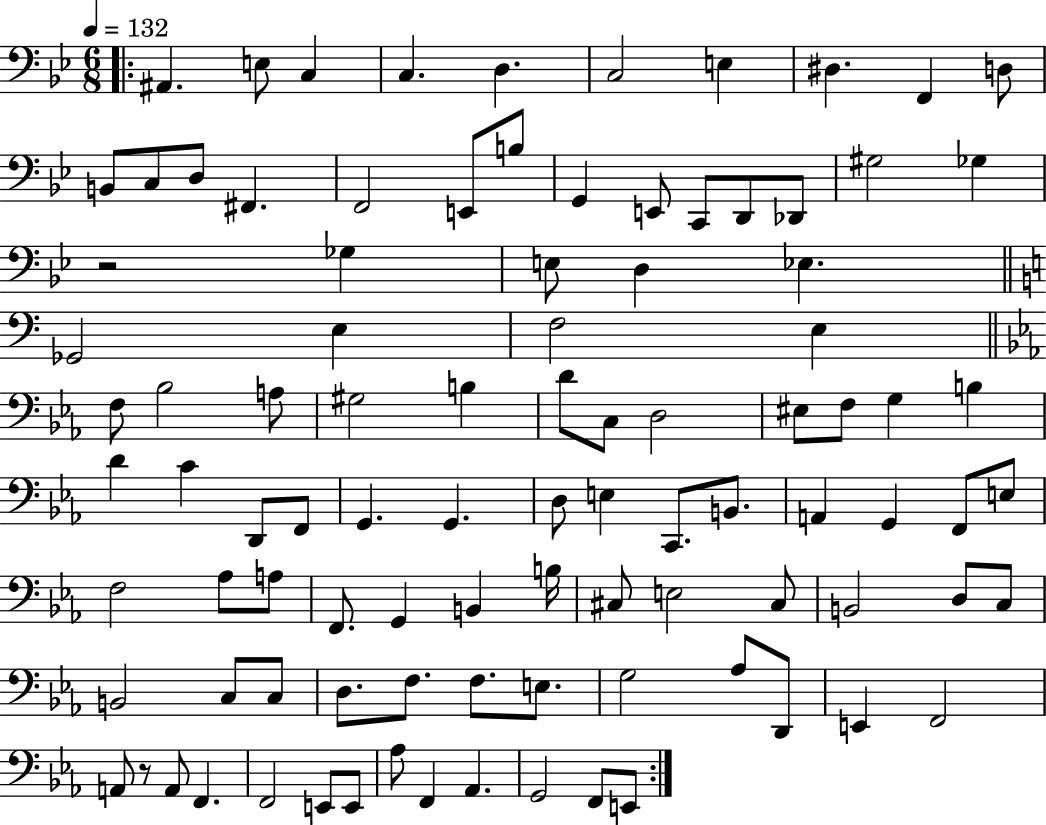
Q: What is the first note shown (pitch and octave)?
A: A#2